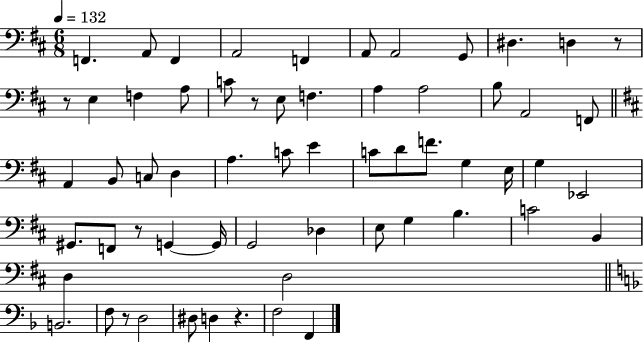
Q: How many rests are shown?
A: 6